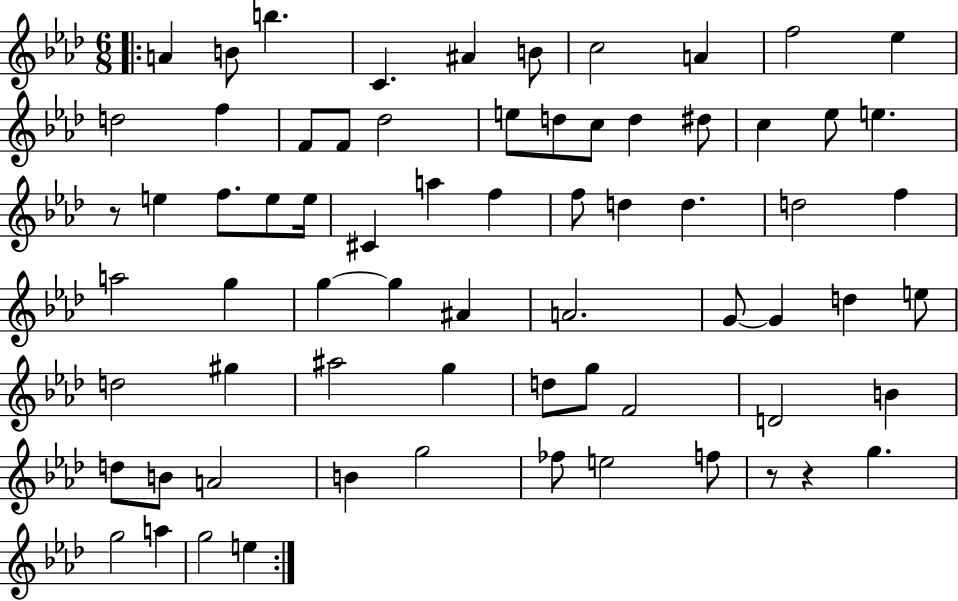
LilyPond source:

{
  \clef treble
  \numericTimeSignature
  \time 6/8
  \key aes \major
  \repeat volta 2 { \bar ".|:" a'4 b'8 b''4. | c'4. ais'4 b'8 | c''2 a'4 | f''2 ees''4 | \break d''2 f''4 | f'8 f'8 des''2 | e''8 d''8 c''8 d''4 dis''8 | c''4 ees''8 e''4. | \break r8 e''4 f''8. e''8 e''16 | cis'4 a''4 f''4 | f''8 d''4 d''4. | d''2 f''4 | \break a''2 g''4 | g''4~ g''4 ais'4 | a'2. | g'8~ g'4 d''4 e''8 | \break d''2 gis''4 | ais''2 g''4 | d''8 g''8 f'2 | d'2 b'4 | \break d''8 b'8 a'2 | b'4 g''2 | fes''8 e''2 f''8 | r8 r4 g''4. | \break g''2 a''4 | g''2 e''4 | }
}